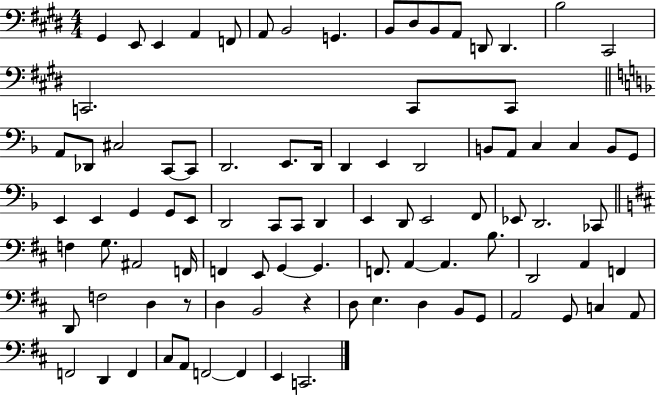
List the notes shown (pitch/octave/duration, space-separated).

G#2/q E2/e E2/q A2/q F2/e A2/e B2/h G2/q. B2/e D#3/e B2/e A2/e D2/e D2/q. B3/h C#2/h C2/h. C2/e C2/e A2/e Db2/e C#3/h C2/e C2/e D2/h. E2/e. D2/s D2/q E2/q D2/h B2/e A2/e C3/q C3/q B2/e G2/e E2/q E2/q G2/q G2/e E2/e D2/h C2/e C2/e D2/q E2/q D2/e E2/h F2/e Eb2/e D2/h. Cb2/e F3/q G3/e. A#2/h F2/s F2/q E2/e G2/q G2/q. F2/e. A2/q A2/q. B3/e. D2/h A2/q F2/q D2/e F3/h D3/q R/e D3/q B2/h R/q D3/e E3/q. D3/q B2/e G2/e A2/h G2/e C3/q A2/e F2/h D2/q F2/q C#3/e A2/e F2/h F2/q E2/q C2/h.